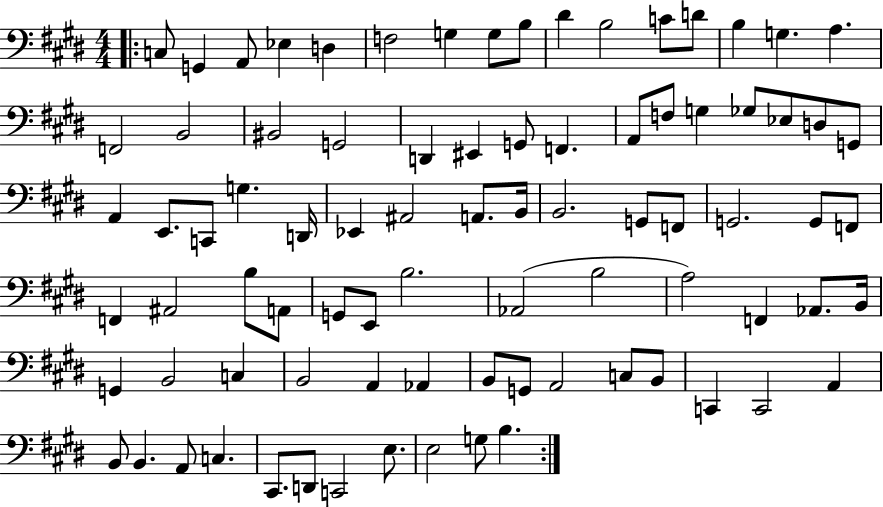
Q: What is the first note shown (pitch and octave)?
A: C3